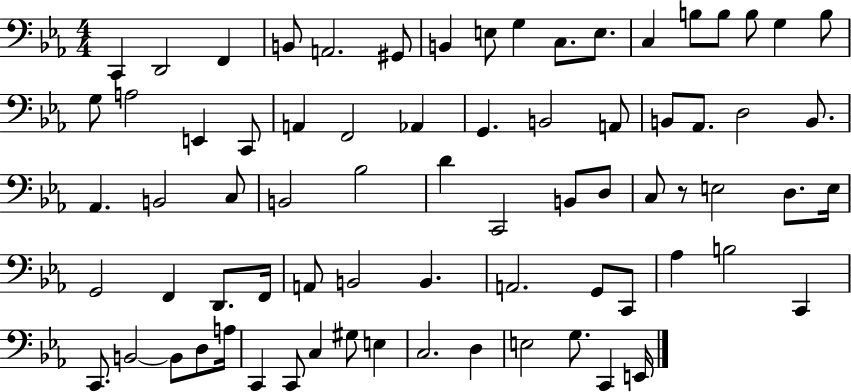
{
  \clef bass
  \numericTimeSignature
  \time 4/4
  \key ees \major
  c,4 d,2 f,4 | b,8 a,2. gis,8 | b,4 e8 g4 c8. e8. | c4 b8 b8 b8 g4 b8 | \break g8 a2 e,4 c,8 | a,4 f,2 aes,4 | g,4. b,2 a,8 | b,8 aes,8. d2 b,8. | \break aes,4. b,2 c8 | b,2 bes2 | d'4 c,2 b,8 d8 | c8 r8 e2 d8. e16 | \break g,2 f,4 d,8. f,16 | a,8 b,2 b,4. | a,2. g,8 c,8 | aes4 b2 c,4 | \break c,8. b,2~ b,8 d8 a16 | c,4 c,8 c4 gis8 e4 | c2. d4 | e2 g8. c,4 e,16 | \break \bar "|."
}